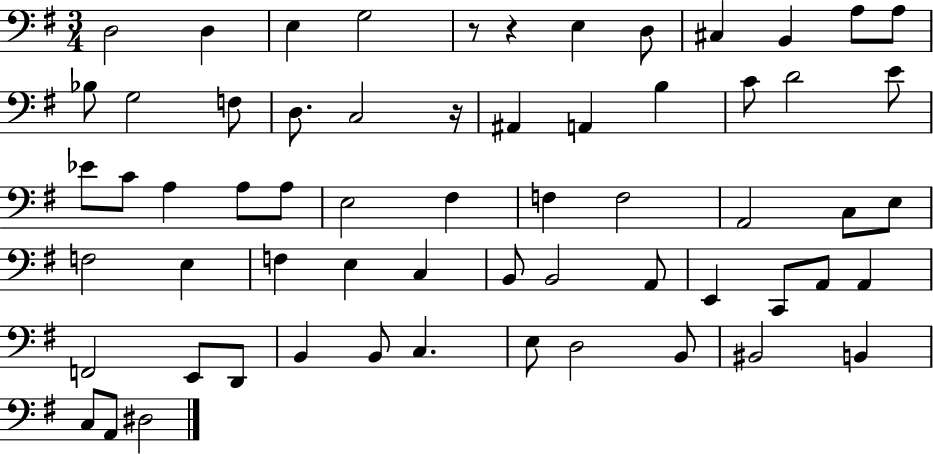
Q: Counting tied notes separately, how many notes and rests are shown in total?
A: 62